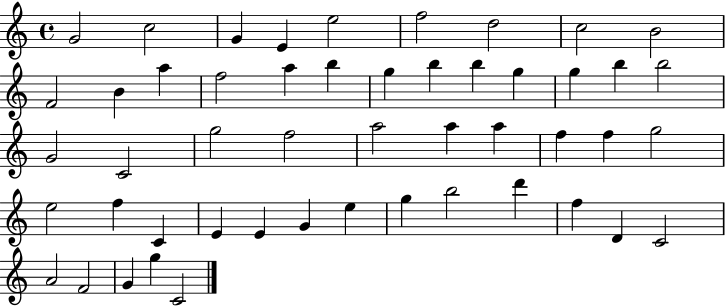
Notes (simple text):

G4/h C5/h G4/q E4/q E5/h F5/h D5/h C5/h B4/h F4/h B4/q A5/q F5/h A5/q B5/q G5/q B5/q B5/q G5/q G5/q B5/q B5/h G4/h C4/h G5/h F5/h A5/h A5/q A5/q F5/q F5/q G5/h E5/h F5/q C4/q E4/q E4/q G4/q E5/q G5/q B5/h D6/q F5/q D4/q C4/h A4/h F4/h G4/q G5/q C4/h